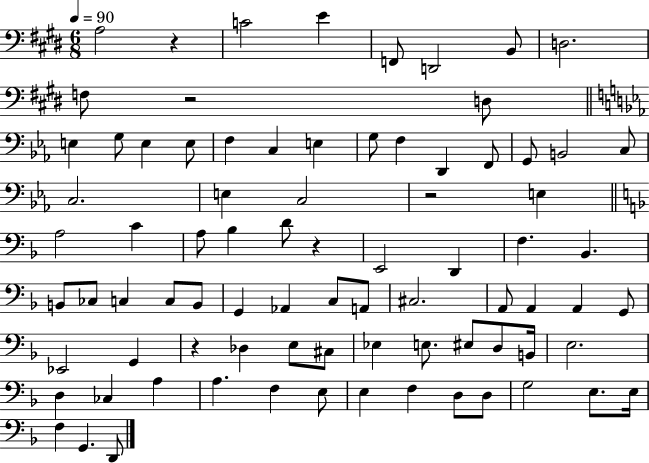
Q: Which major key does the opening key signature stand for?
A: E major